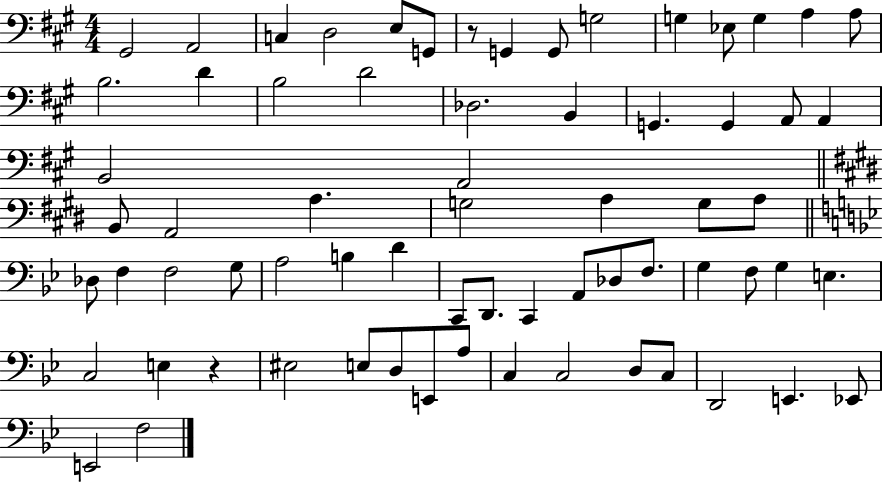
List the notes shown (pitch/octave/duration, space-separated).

G#2/h A2/h C3/q D3/h E3/e G2/e R/e G2/q G2/e G3/h G3/q Eb3/e G3/q A3/q A3/e B3/h. D4/q B3/h D4/h Db3/h. B2/q G2/q. G2/q A2/e A2/q B2/h A2/h B2/e A2/h A3/q. G3/h A3/q G3/e A3/e Db3/e F3/q F3/h G3/e A3/h B3/q D4/q C2/e D2/e. C2/q A2/e Db3/e F3/e. G3/q F3/e G3/q E3/q. C3/h E3/q R/q E#3/h E3/e D3/e E2/e A3/e C3/q C3/h D3/e C3/e D2/h E2/q. Eb2/e E2/h F3/h